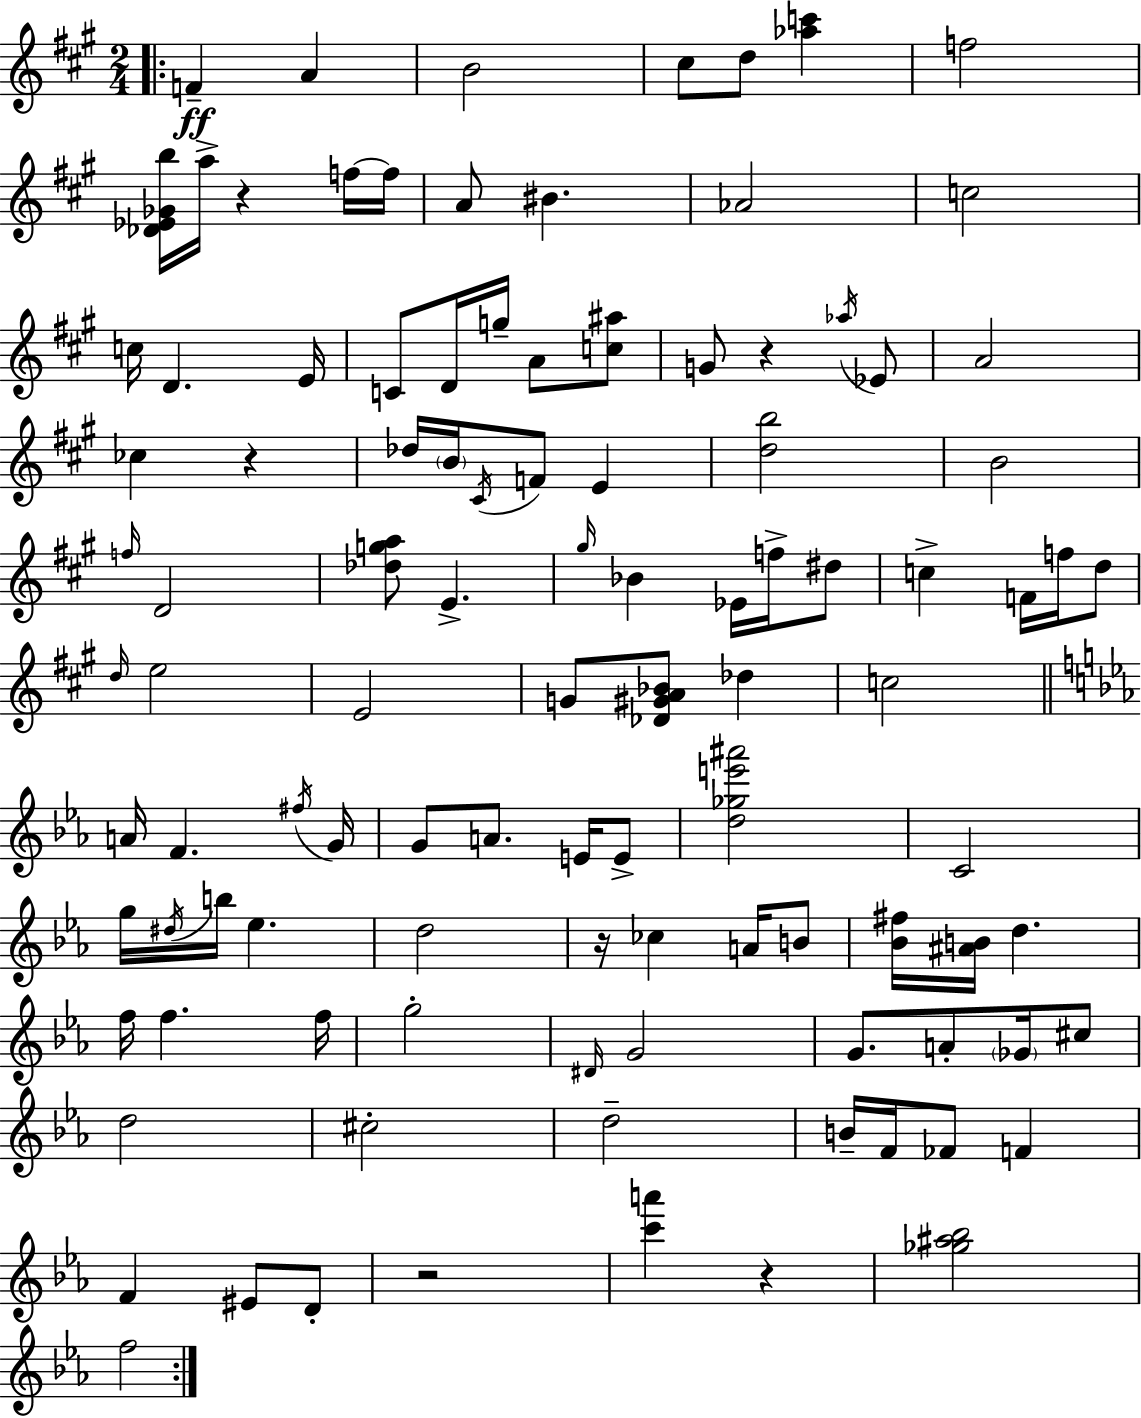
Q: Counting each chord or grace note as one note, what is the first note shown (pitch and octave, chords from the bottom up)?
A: F4